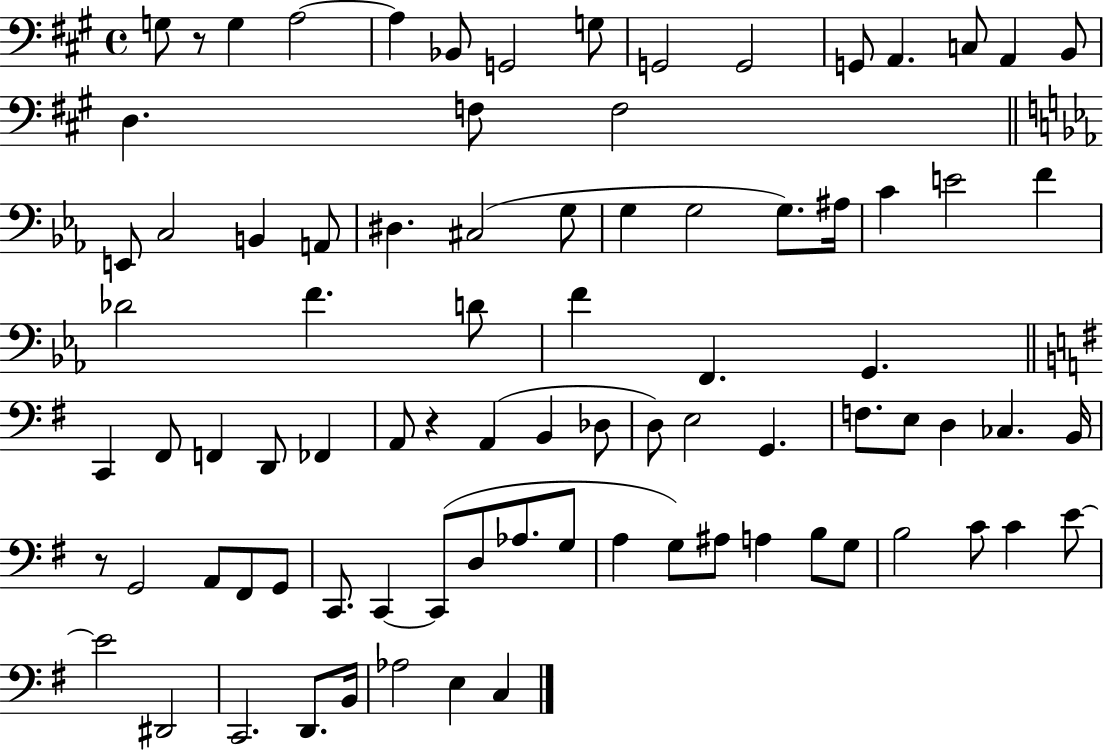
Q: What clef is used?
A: bass